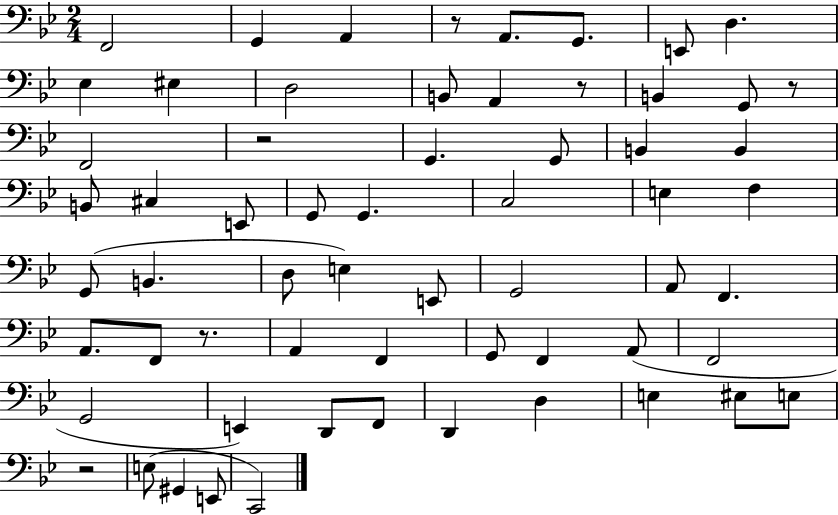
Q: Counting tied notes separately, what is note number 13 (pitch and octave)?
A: B2